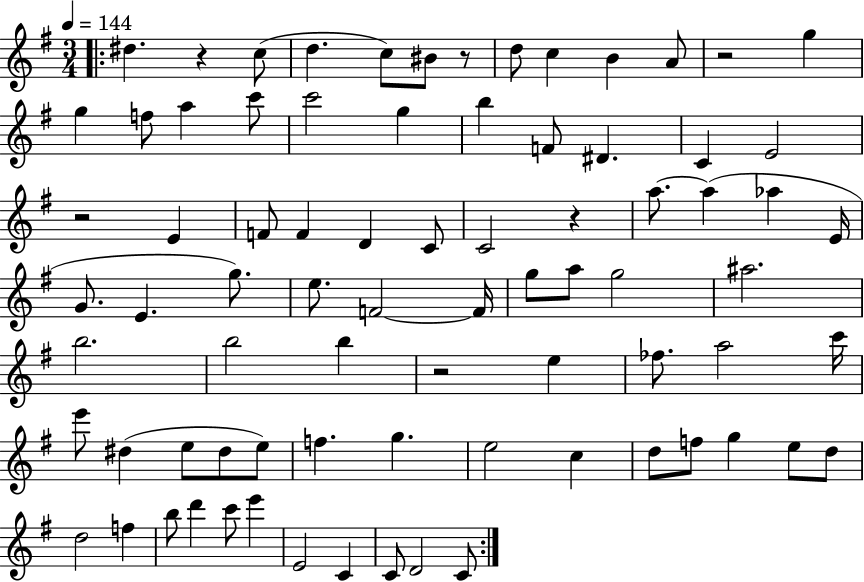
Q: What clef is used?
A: treble